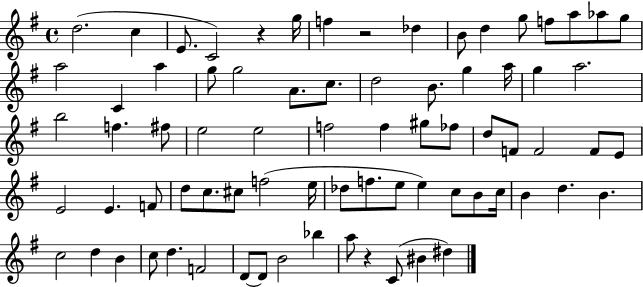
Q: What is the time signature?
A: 4/4